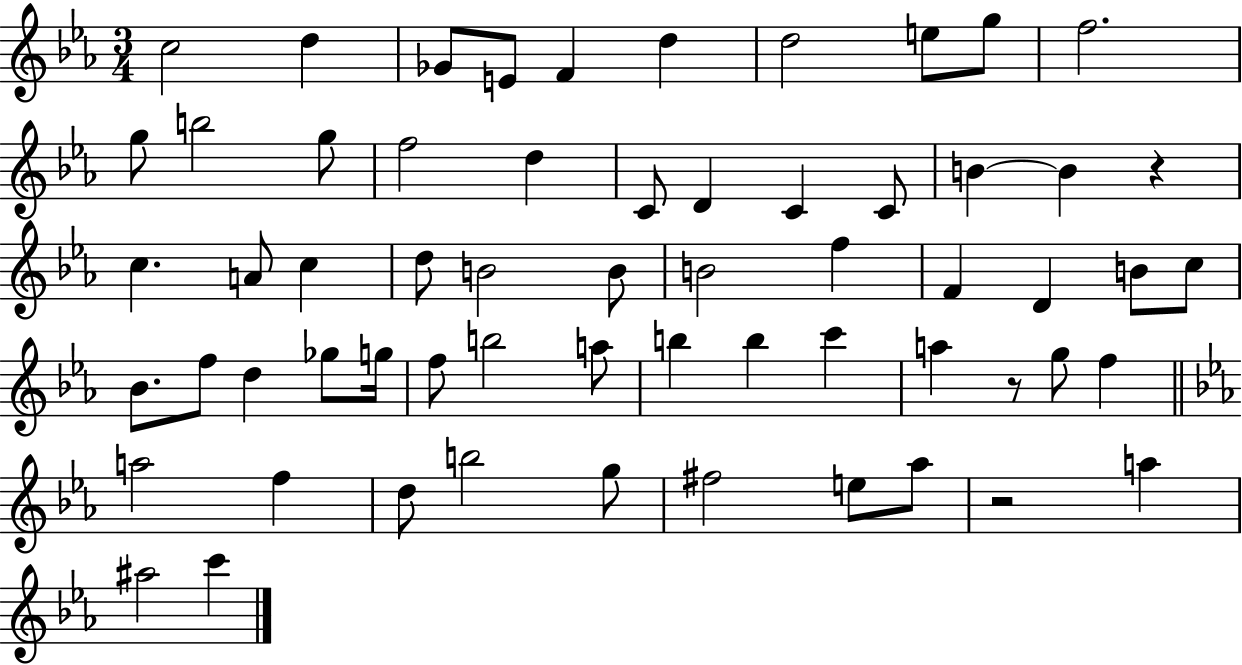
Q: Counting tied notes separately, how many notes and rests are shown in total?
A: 61